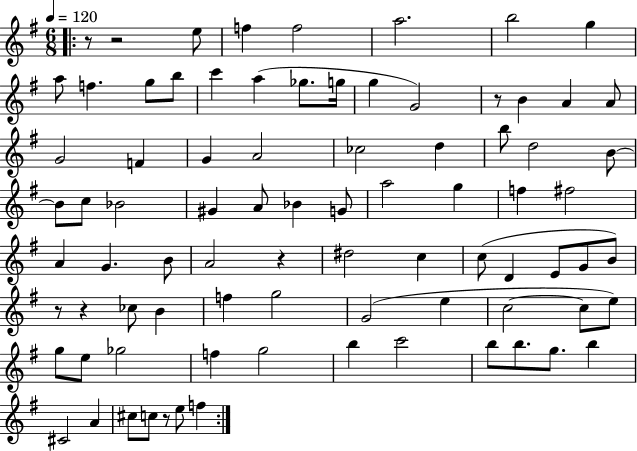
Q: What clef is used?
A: treble